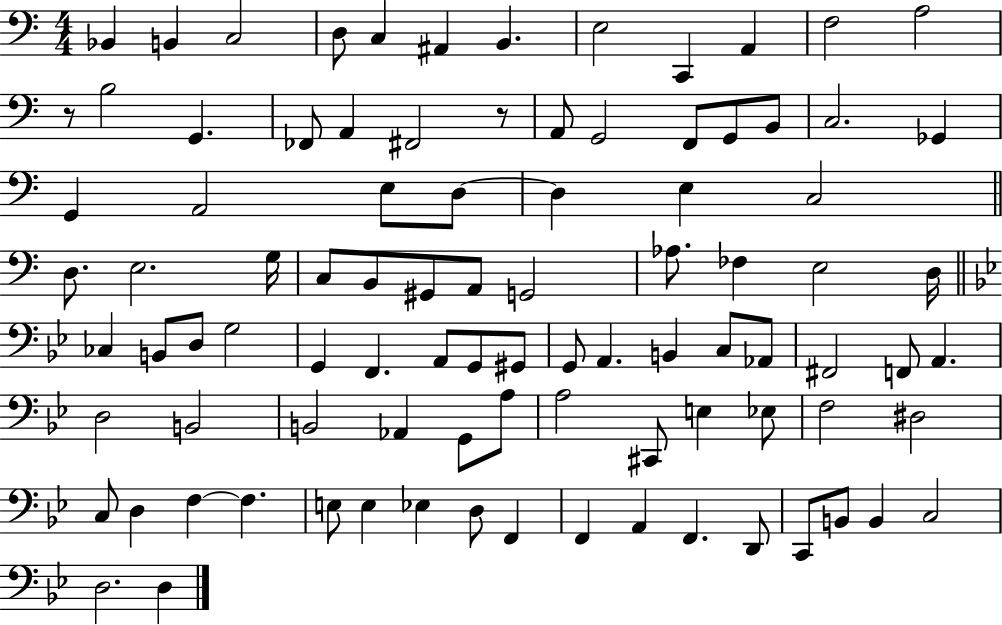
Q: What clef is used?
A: bass